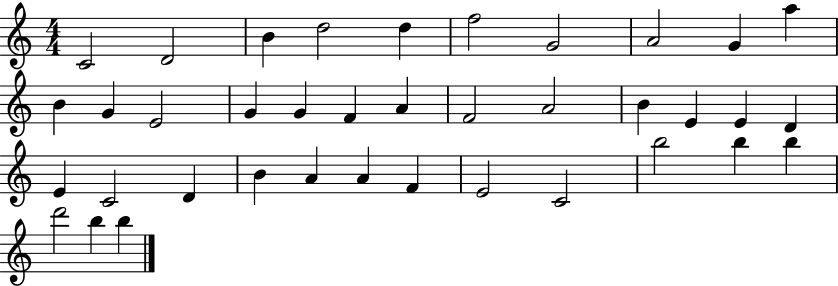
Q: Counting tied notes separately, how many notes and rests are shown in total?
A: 38